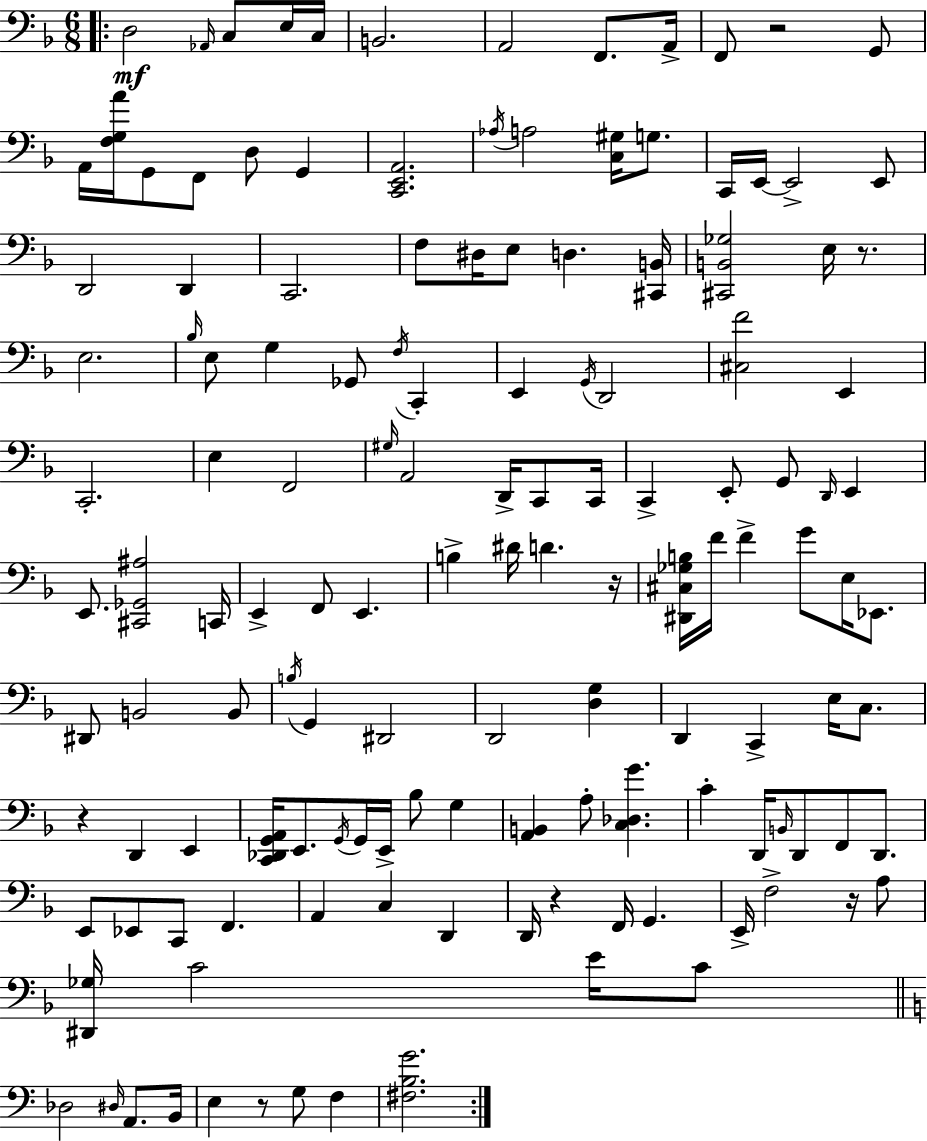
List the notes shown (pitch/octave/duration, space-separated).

D3/h {Ab2/s} C3/e E3/s C3/s B2/h. A2/h F2/e. A2/s F2/e R/h G2/e A2/s [F3,G3,A4]/s G2/e F2/e D3/e G2/q [C2,E2,A2]/h. {Ab3/s} A3/h [C3,G#3]/s G3/e. C2/s E2/s E2/h E2/e D2/h D2/q C2/h. F3/e D#3/s E3/e D3/q. [C#2,B2]/s [C#2,B2,Gb3]/h E3/s R/e. E3/h. {Bb3/s} E3/e G3/q Gb2/e {F3/s} C2/q E2/q {G2/s} D2/h [C#3,F4]/h E2/q C2/h. E3/q F2/h {G#3/s} A2/h D2/s C2/e C2/s C2/q E2/e G2/e {D2/s} E2/q E2/e. [C#2,Gb2,A#3]/h C2/s E2/q F2/e E2/q. B3/q D#4/s D4/q. R/s [D#2,C#3,Gb3,B3]/s F4/s F4/q G4/e E3/s Eb2/e. D#2/e B2/h B2/e {B3/s} G2/q D#2/h D2/h [D3,G3]/q D2/q C2/q E3/s C3/e. R/q D2/q E2/q [C2,Db2,G2,A2]/s E2/e. {G2/s} G2/s E2/s Bb3/e G3/q [A2,B2]/q A3/e [C3,Db3,G4]/q. C4/q D2/s {B2/s} D2/e F2/e D2/e. E2/e Eb2/e C2/e F2/q. A2/q C3/q D2/q D2/s R/q F2/s G2/q. E2/s F3/h R/s A3/e [D#2,Gb3]/s C4/h E4/s C4/e Db3/h {D#3/s} A2/e. B2/s E3/q R/e G3/e F3/q [F#3,B3,G4]/h.